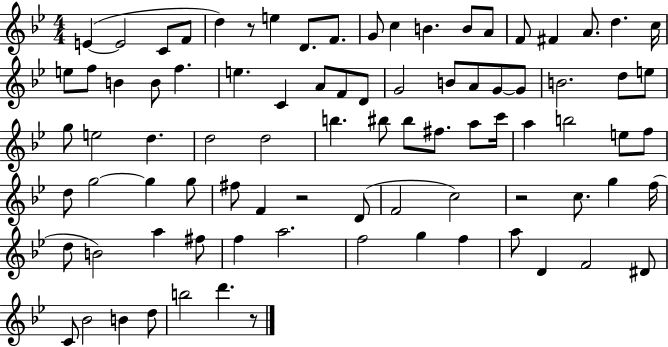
{
  \clef treble
  \numericTimeSignature
  \time 4/4
  \key bes \major
  e'4~( e'2 c'8 f'8 | d''4) r8 e''4 d'8. f'8. | g'8 c''4 b'4. b'8 a'8 | f'8 fis'4 a'8. d''4. c''16 | \break e''8 f''8 b'4 b'8 f''4. | e''4. c'4 a'8 f'8 d'8 | g'2 b'8 a'8 g'8~ g'8 | b'2. d''8 e''8 | \break g''8 e''2 d''4. | d''2 d''2 | b''4. bis''8 bis''8 fis''8. a''8 c'''16 | a''4 b''2 e''8 f''8 | \break d''8 g''2~ g''4 g''8 | fis''8 f'4 r2 d'8( | f'2 c''2) | r2 c''8. g''4 f''16( | \break d''8 b'2) a''4 fis''8 | f''4 a''2. | f''2 g''4 f''4 | a''8 d'4 f'2 dis'8 | \break c'8 bes'2 b'4 d''8 | b''2 d'''4. r8 | \bar "|."
}